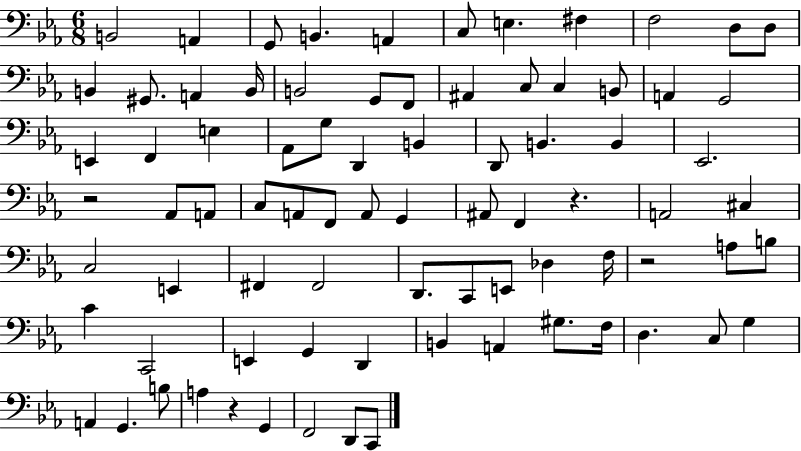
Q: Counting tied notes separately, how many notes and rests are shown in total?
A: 81